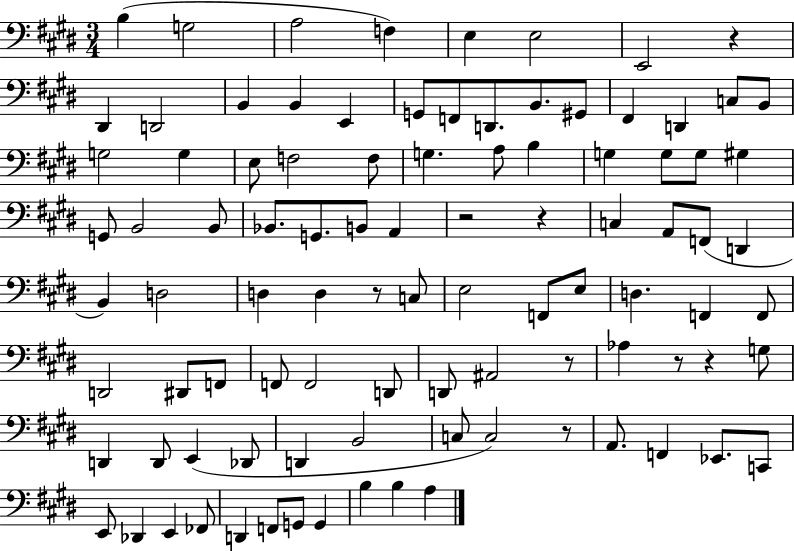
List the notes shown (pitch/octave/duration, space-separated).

B3/q G3/h A3/h F3/q E3/q E3/h E2/h R/q D#2/q D2/h B2/q B2/q E2/q G2/e F2/e D2/e. B2/e. G#2/e F#2/q D2/q C3/e B2/e G3/h G3/q E3/e F3/h F3/e G3/q. A3/e B3/q G3/q G3/e G3/e G#3/q G2/e B2/h B2/e Bb2/e. G2/e. B2/e A2/q R/h R/q C3/q A2/e F2/e D2/q B2/q D3/h D3/q D3/q R/e C3/e E3/h F2/e E3/e D3/q. F2/q F2/e D2/h D#2/e F2/e F2/e F2/h D2/e D2/e A#2/h R/e Ab3/q R/e R/q G3/e D2/q D2/e E2/q Db2/e D2/q B2/h C3/e C3/h R/e A2/e. F2/q Eb2/e. C2/e E2/e Db2/q E2/q Fb2/e D2/q F2/e G2/e G2/q B3/q B3/q A3/q